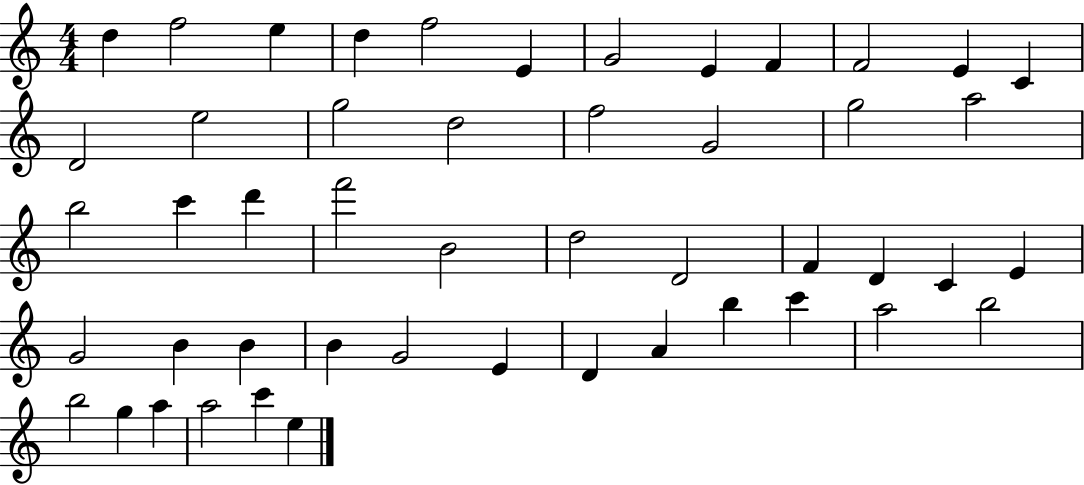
X:1
T:
M:4/4
L:1/8
K:C
d2 f4 e2 | d2 f4 E2 | G4 E2 F2 | F4 E2 C2 |
D4 e4 | g4 d4 | f4 G4 | g4 a4 |
b4 c'2 d'2 | f'4 B4 | d4 D4 | F2 D2 C2 E2 |
G4 B2 B2 | B2 G4 E2 | D2 A2 b2 c'2 | a4 b4 |
b4 g2 a2 | a4 c'2 e2 |]